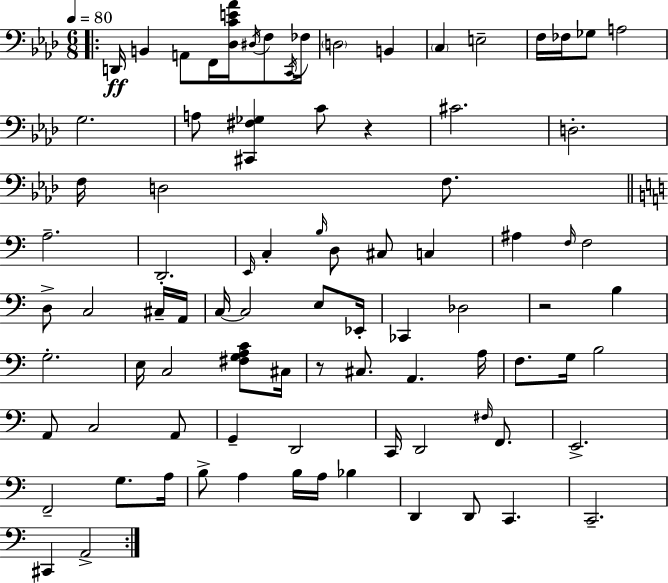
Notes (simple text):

D2/s B2/q A2/e F2/s [Db3,C4,E4,Ab4]/s {D#3/s} F3/e {C2/s} Fb3/s D3/h B2/q C3/q E3/h F3/s Fb3/s Gb3/e A3/h G3/h. A3/e [C#2,F#3,Gb3]/q C4/e R/q C#4/h. D3/h. F3/s D3/h F3/e. A3/h. D2/h. {E2/s} C3/q {B3/s} D3/e C#3/e C3/q A#3/q {F3/s} F3/h D3/e C3/h C#3/s A2/s C3/s C3/h E3/e Eb2/s Cb2/q Db3/h R/h B3/q G3/h. E3/s C3/h [F#3,G3,A3,C4]/e C#3/s R/e C#3/e. A2/q. A3/s F3/e. G3/s B3/h A2/e C3/h A2/e G2/q D2/h C2/s D2/h {F#3/s} F2/e. E2/h. F2/h G3/e. A3/s B3/e A3/q B3/s A3/s Bb3/q D2/q D2/e C2/q. C2/h. C#2/q A2/h